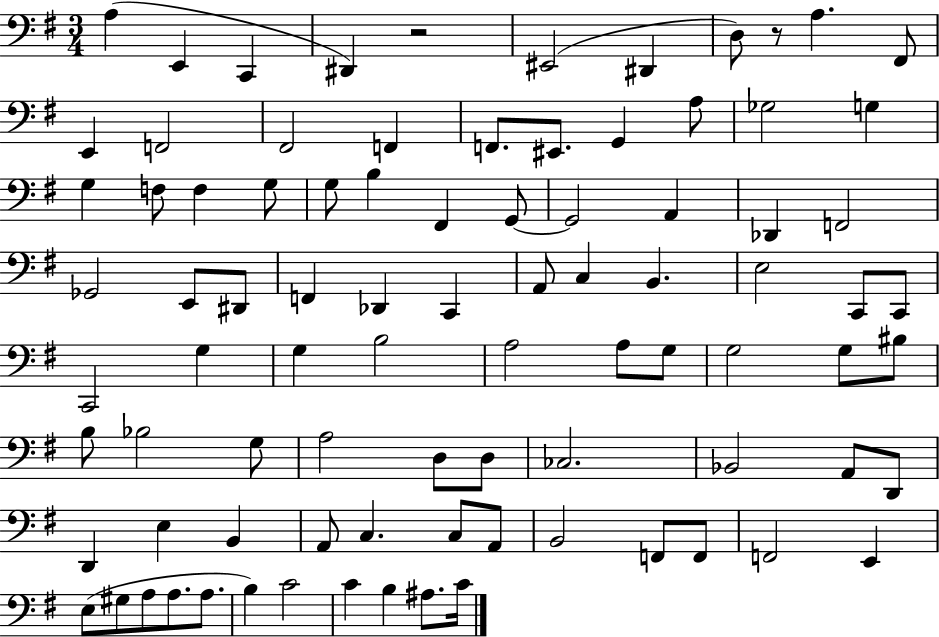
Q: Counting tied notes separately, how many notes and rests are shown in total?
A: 88